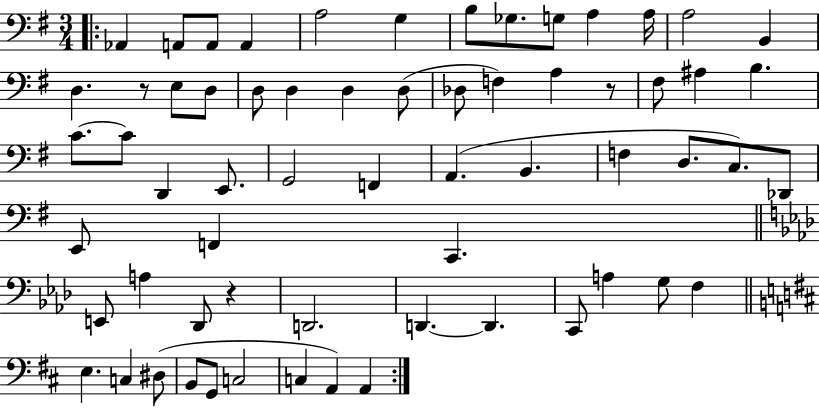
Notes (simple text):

Ab2/q A2/e A2/e A2/q A3/h G3/q B3/e Gb3/e. G3/e A3/q A3/s A3/h B2/q D3/q. R/e E3/e D3/e D3/e D3/q D3/q D3/e Db3/e F3/q A3/q R/e F#3/e A#3/q B3/q. C4/e. C4/e D2/q E2/e. G2/h F2/q A2/q. B2/q. F3/q D3/e. C3/e. Db2/e E2/e F2/q C2/q. E2/e A3/q Db2/e R/q D2/h. D2/q. D2/q. C2/e A3/q G3/e F3/q E3/q. C3/q D#3/e B2/e G2/e C3/h C3/q A2/q A2/q